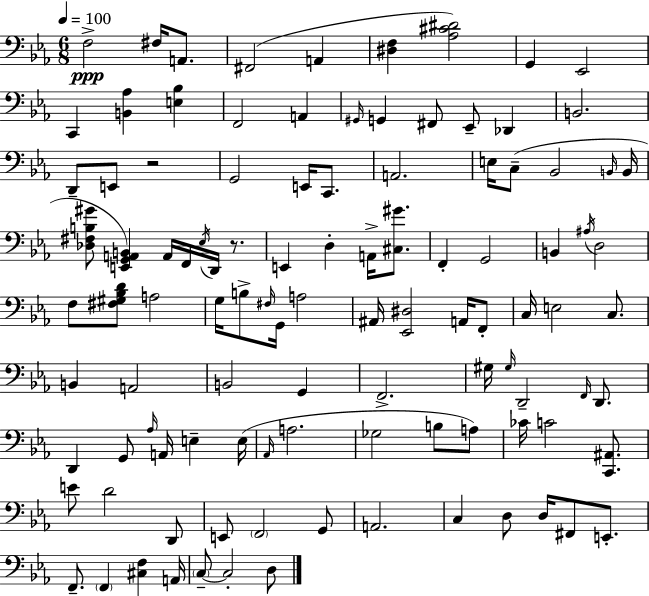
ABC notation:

X:1
T:
M:6/8
L:1/8
Q:1/4=100
K:Eb clef=bass
!ppp!!accent!F,4 ^F,/2 =A,,3/2 | (^F,,4 =A,,2 | [^D,F,]2 [A,^C^D]4) | G,,2 E,,4 |
C,,2 [=B,,A,]2 [=E,_B,]2 | F,,4 =A,,2 | {^G,,/2} =G,,2 ^F,, !tenuto!E,, _D,,2 | =B,,6 |
!tenuto!D,, =E,, z4 | G,,4 =E,,/2 C,,3/2 | =A,,6 | =E,/2 (!tenuto!C, B,,4 {=B,,/2} =B,,/2 |
[_D,^F,=B,^G] [=E,,=G,,=A,,=B,,]2) =A,,/2 =F,,/2 {/_E,/2} =D,,/2 z3/2 | =E,,2 .D,2 !accent!=A,,/2 [^C,^G]3/2 | .F,,2 G,,4 | =B,,2 {/^A,/2} D,4 |
F, [^F,^G,B,D] =A,4 | G,/2 !accent!=B, {^F,/2} G,,/2 =A,4 | ^A,,/2 [E,,^D,]4 =A,,/2 .F,, | C,/2 =E,4 C,3/2 |
=B,,2 =A,,4 | =B,,4 G,,2 | !accent!F,,6 | ^G,/2 {^G,/2} !tenuto!D,,4 {F,,/2} D,,3/2 |
D,,2 G,, {A,/2} =A,,/2 !tenuto!=E,2 (=E,/2 | {A,,/2} =A,6 | _G,4 =B, =A,) | _C/2 =C4 [=C,,^A,,]3/2 |
=E D4 D,, | =E,, F,,4 G,, | =A,,6 | C,2 D, D,/2 ^F,, .=E,,3/2 |
!tenuto!F,,3/2 F,,2 [^C,F,]2 =A,,/2 | !tenuto!C,- .C,4 D, |]